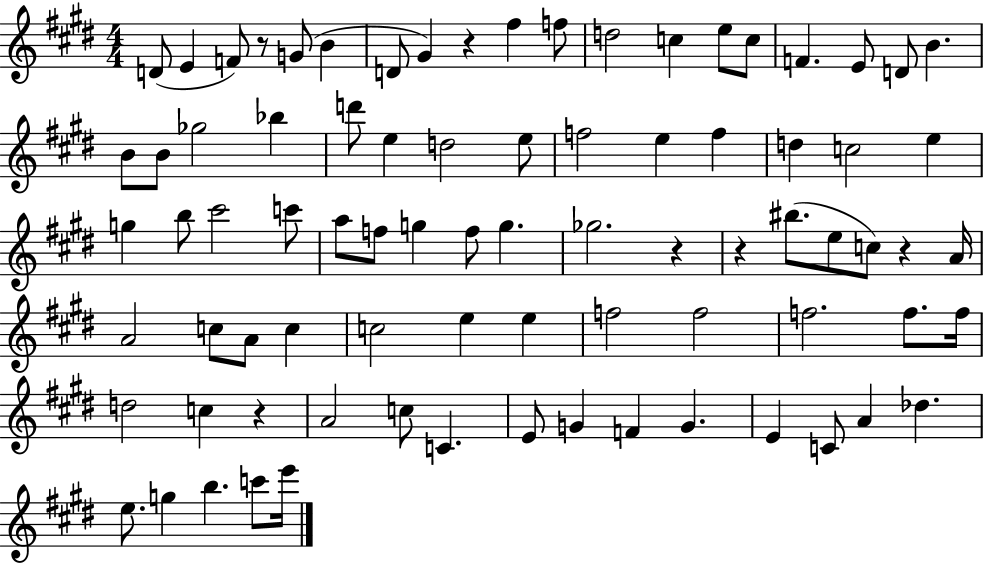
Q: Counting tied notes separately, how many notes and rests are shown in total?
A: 81